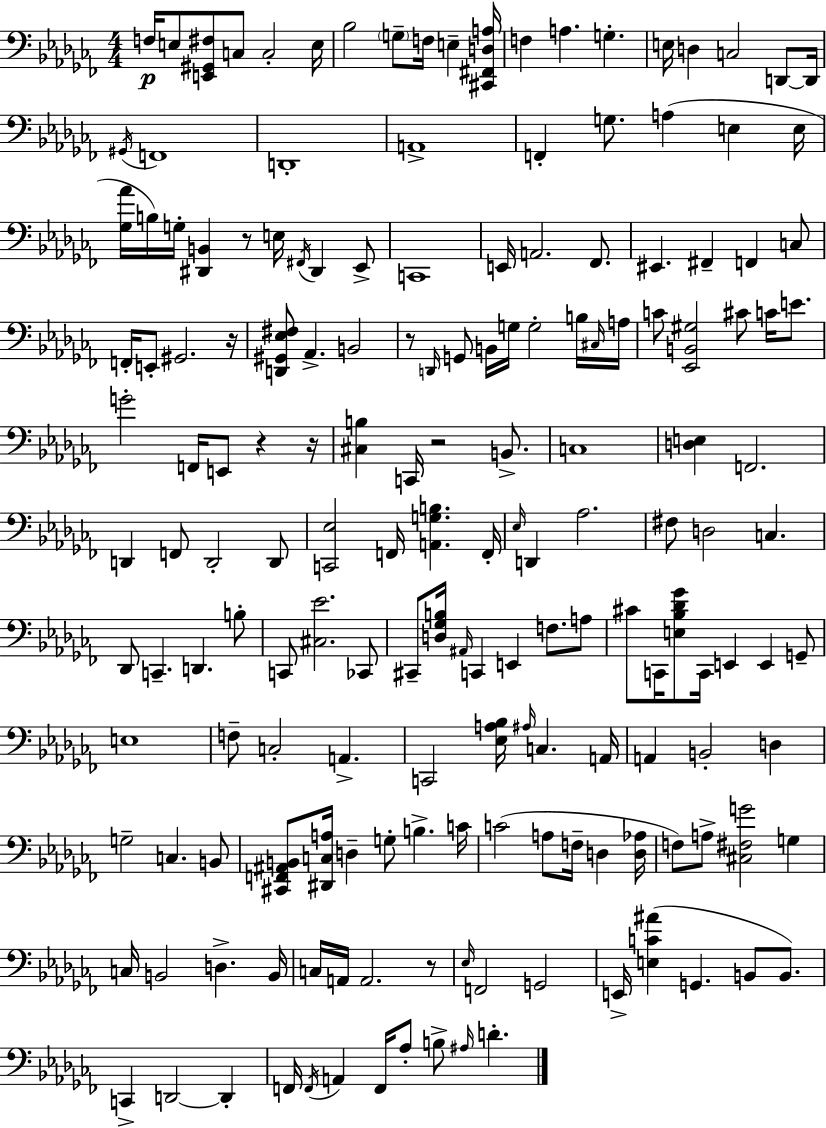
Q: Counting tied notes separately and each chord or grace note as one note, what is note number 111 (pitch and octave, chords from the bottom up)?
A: A2